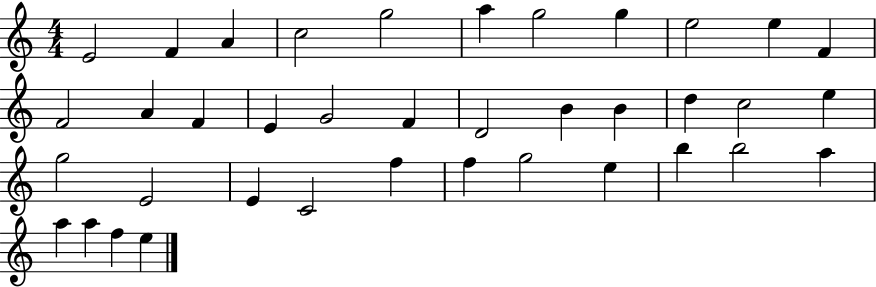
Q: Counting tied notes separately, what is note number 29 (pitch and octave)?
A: F5